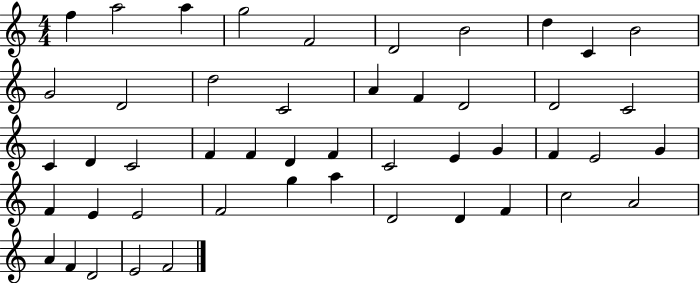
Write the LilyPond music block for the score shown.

{
  \clef treble
  \numericTimeSignature
  \time 4/4
  \key c \major
  f''4 a''2 a''4 | g''2 f'2 | d'2 b'2 | d''4 c'4 b'2 | \break g'2 d'2 | d''2 c'2 | a'4 f'4 d'2 | d'2 c'2 | \break c'4 d'4 c'2 | f'4 f'4 d'4 f'4 | c'2 e'4 g'4 | f'4 e'2 g'4 | \break f'4 e'4 e'2 | f'2 g''4 a''4 | d'2 d'4 f'4 | c''2 a'2 | \break a'4 f'4 d'2 | e'2 f'2 | \bar "|."
}